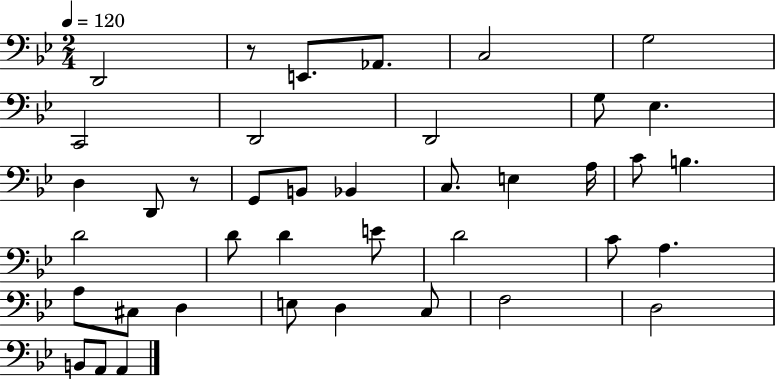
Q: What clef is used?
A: bass